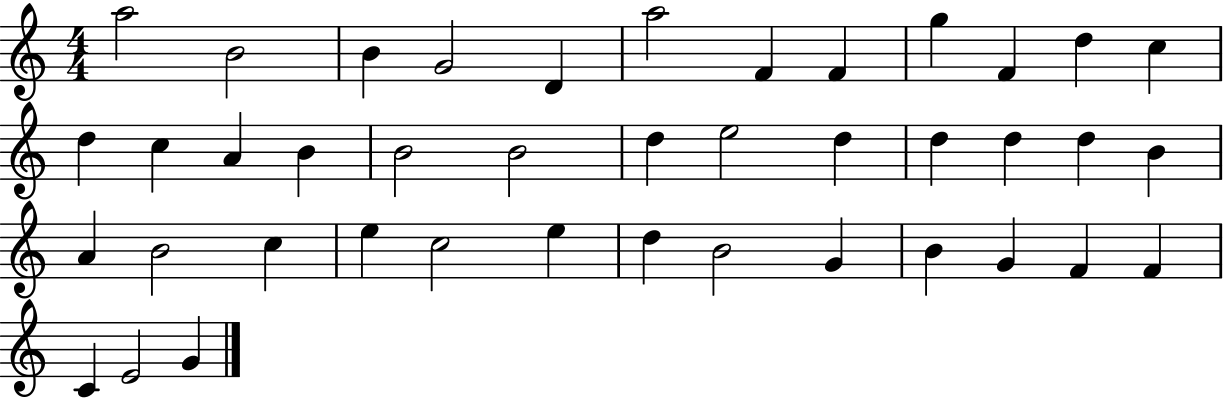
X:1
T:
M:4/4
L:1/8
K:C
a4 B4 | B2 G4 D2 | a4 F2 F2 | g2 F2 d2 c2 |
d2 c2 A2 B2 | B4 B4 | d2 e4 d2 | d2 d2 d2 B2 |
A2 B4 c2 | e2 c4 e2 | d2 B4 G2 | B2 G2 F2 F2 |
C2 E4 G2 |]